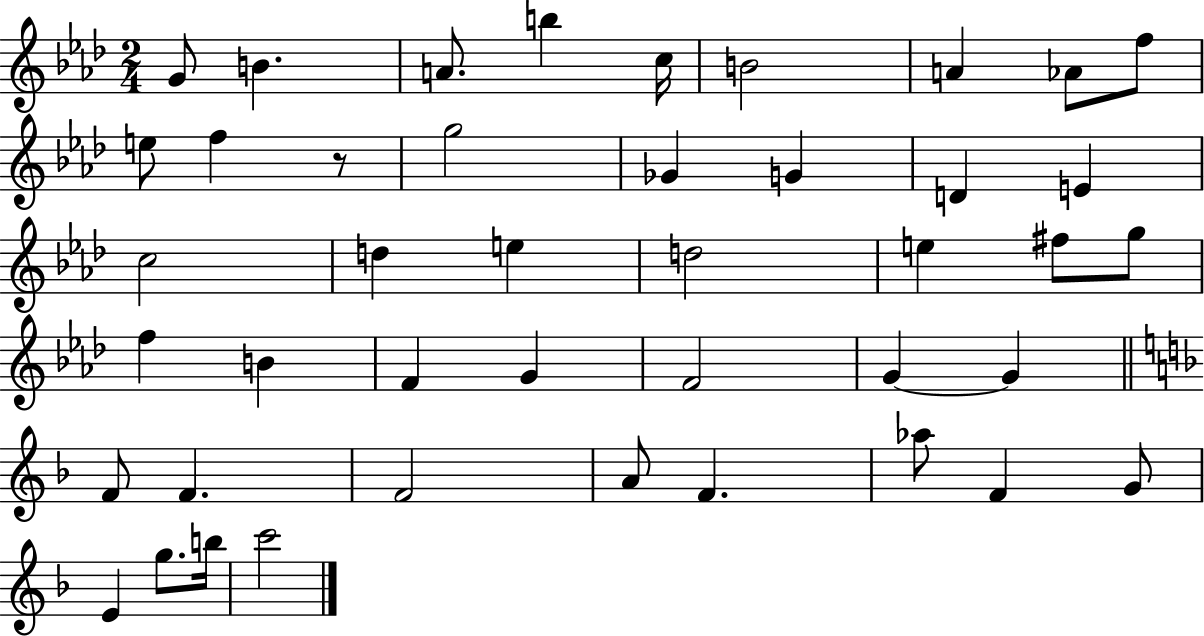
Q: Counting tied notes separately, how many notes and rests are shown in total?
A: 43